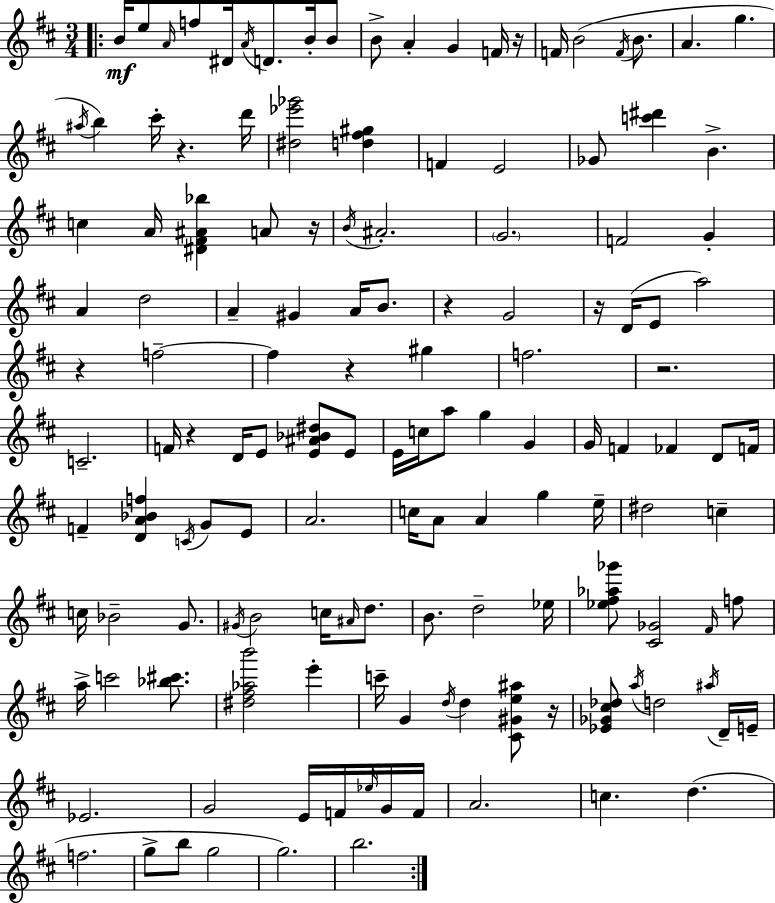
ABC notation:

X:1
T:
M:3/4
L:1/8
K:D
|: !mf!B/2 e {A/2} =f ^D/2 {/A/2} =D3/2 .B/2 B | !accent!B .A2 G2 =F/2 z/2 | =F/2 (B4 {/=F/2} B3/2 | A3 g3 |
{/^a/2} b2) .c'/2 z3 d'/2 | [^d_e'_g']4 [=df^g]2 | =F2 E4 | _G [=c'^d']2 !accent!B3 |
=c2 A/2 [^DF^A_b]2 =A z/2 | {/B/2} .^A6 | G6 | =F4 .G2 |
A2 d4 | !tenuto!A2 ^G2 A/2 B3/2 | z2 G4 | z/2 (D/2 E a4) |
z2 !tenuto!=f4- | =f2 z2 ^g2 | =f6 | z6 |
!tenuto!=C6 | =F/2 z2 D/2 E [E^A_B^d] E | E/2 =c/2 a g2 G2 | G/2 =F2 _F2 D =F/2 |
!tenuto!=F2 [DA_B=f]2 {/=C/2} G E | A6 | =c/2 A A2 g2 !tenuto!e/2 | ^d4 !tenuto!=c2 |
=c/2 !tenuto!_B4 G3/2 | {/^G/2} B4 =c/2 {^A/2} d3/2 | B3/2 !tenuto!d4 _e/2 | [_ef_a_g'] [C_G]4 {F/2} =f |
!accent!a/2 =c'4 [_b^c']3/2 | [^df_ab']4 .e'2 | !tenuto!=c'/2 G2 {/d/2} d2 [^C^Ge^a] z/2 | [_E_Gc_d] {/a/2} =d4 {/^a/2} !tenuto!=D/2 !tenuto!=E/2 |
_E6 | G4 E/2 =F/2 {_e/2} G/2 =F/2 | A6 | =c3 (d3 |
=f6 | !accent!g b g4 | g6) | b6 :|